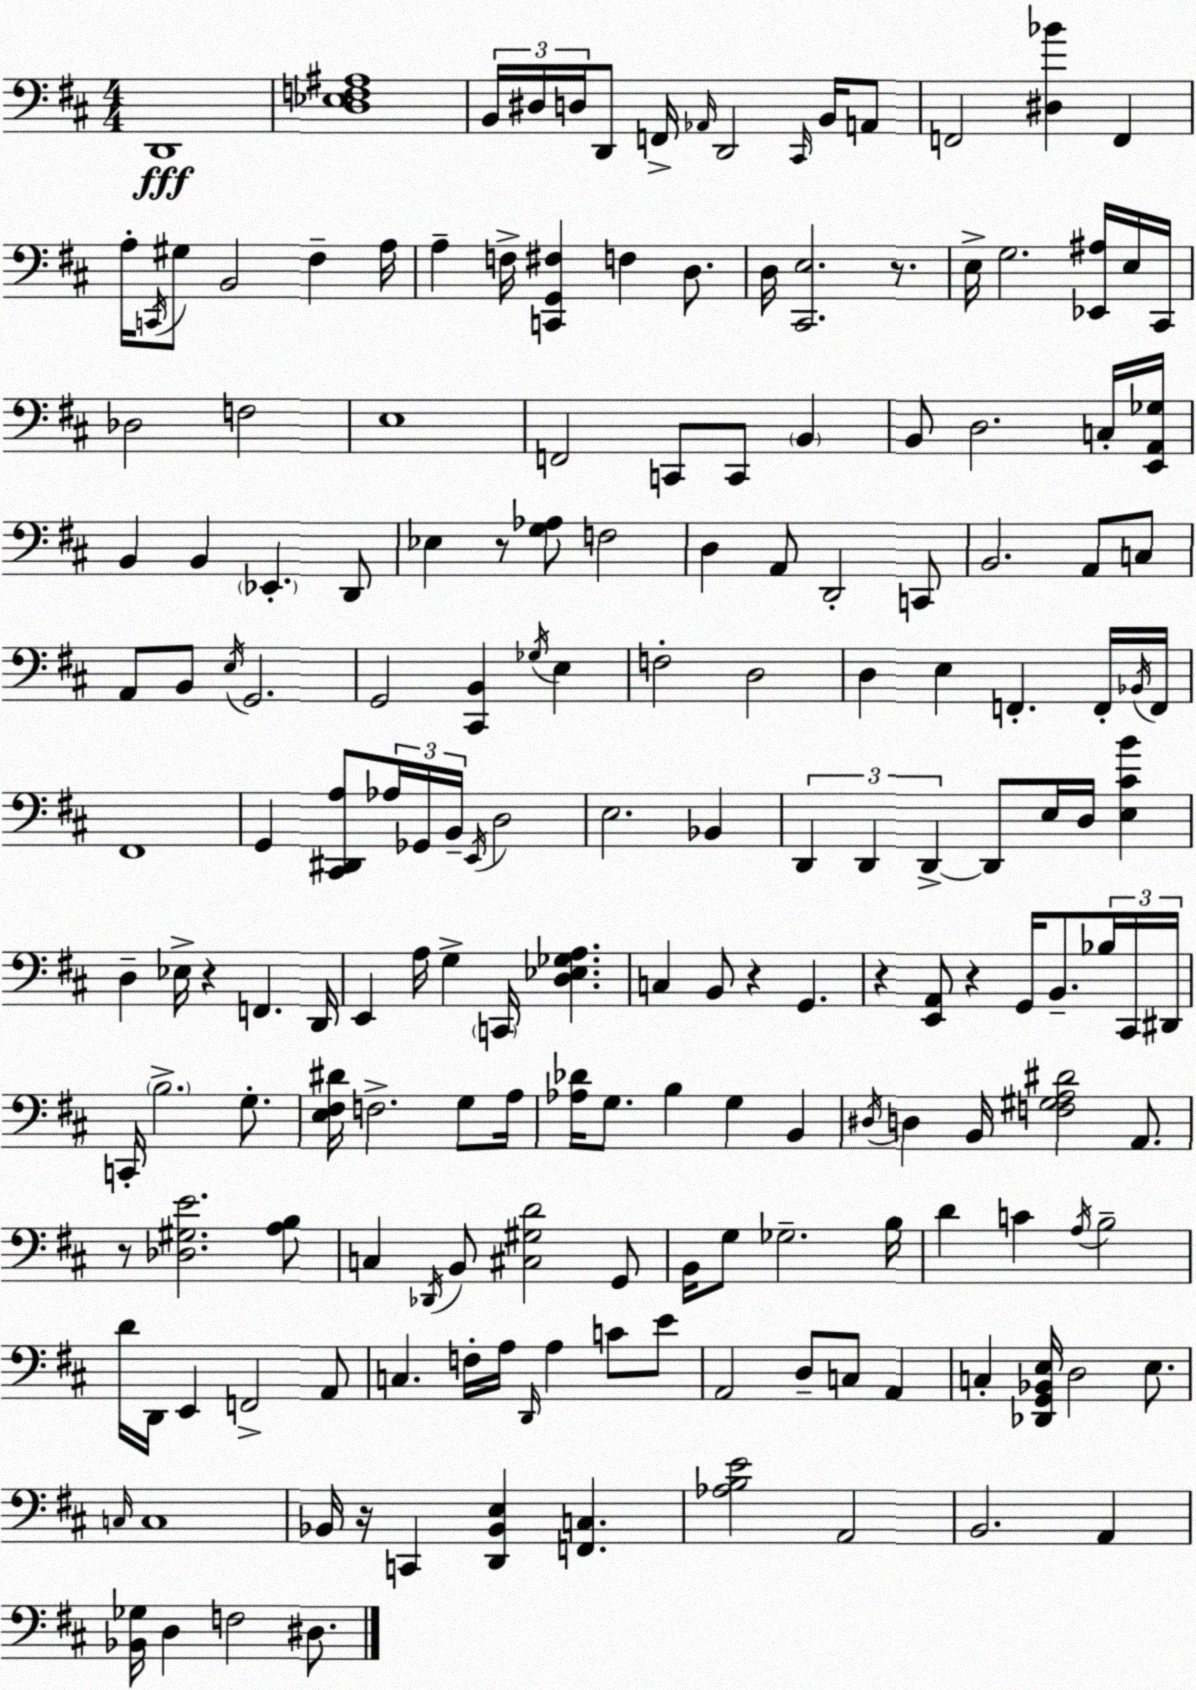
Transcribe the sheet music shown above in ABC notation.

X:1
T:
M:4/4
L:1/8
K:D clef=bass
!fff!D,,8 | [D,_E,=F,^A,]8 | (3B,,/2 ^D,/2 =D,/2 =D,, !accent!=F,,/2 {_A,,/2} =D,,4 {C,,/2} B,,/2 =A,, | =F,,4 [^D,_B]2 =F,,2 |
.A,/2 {/=C,,/2} ^G, B,,4 !tenuto!F,2 A,/2 | !tenuto!A,2 !accent!=F,/2 [=C,,G,,^F,]2 =F,2 D,3/2 | D,/2 [C,,E,]6 z3/2 | !accent!E,/2 G,6 [_E,,^A,]/2 =E,/2 C,,/2 |
_D,4 =F,4 | E,8 | =F,,4 =C,, =C,, B,,2 | B,, D,6 .=C,/2 [E,,A,,_G,]/2 |
B,,2 B,,2 ._E,,3 D,, | _E,2 z [G,_A,] =F,4 | D,2 A,, .D,,4 =C,, | B,,6 A,, =C, |
A,, B,, {/E,/2} G,,6 | G,,4 [C,,B,,]2 {/_G,/2} E,2 | .=F,4 D,4 | D,2 E,2 .=F,,3 .=F,,/2 {/_B,,/2} =F,,/2 |
F,,8 | G,,2 [C,,^D,,A,] (3_A,/2 _G,,/2 !tenuto!B,,/2 {/E,,/2} =D,4 | E,6 _B,,2 | (3D,,2 D,,2 !accent!D,,2- D,, E,/2 D,/2 [E,CB]2 |
!tenuto!D,2 !accent!_E,/2 z2 =F,,3 D,,/2 | E,,2 A,/2 !accent!G,2 =C,,/2 [D,_E,_G,A,]3 | =C,2 B,, z2 G,,3 | z2 [E,,A,,] z2 G,,/2 !tenuto!B,,3/2 (3_B,/2 C,,/2 ^D,,/2 |
.=C,,/2 !accent!B,6 .G,3/2 | [E,F,^D]/2 !accent!=F,6 G, A,/2 | [_A,_D]/2 G,3/2 B,2 G,2 B,,2 | {/^D,/2} =D,2 B,,/2 [=F,^G,A,^D]4 A,,3/2 |
z [_D,^G,E]6 [A,B,] | =C,2 {/_D,,/2} B,, [^C,^G,=D]4 =G,, | B,,/2 G, !tenuto!_G,6 B,/2 | D2 =C2 {/A,/2} !tenuto!B,4 |
D/2 D,,/2 E,,2 !accent!=F,,4 A,, | =C,3 .=F,/2 A,/2 {D,,/2} A,2 =C E | A,,4 !tenuto!D, =C, A,,2 | .=C,2 [_D,,G,,_B,,E,]/2 =D,4 E,3/2 |
{=C,/2} =C,8 | _B,,/2 z/2 =C,,2 [D,,_B,,E,]2 [=F,,=C,]3 | [_A,B,E]4 =A,,4 | B,,6 A,,2 |
[_B,,_G,]/2 D,2 =F,4 ^D,3/2 |]